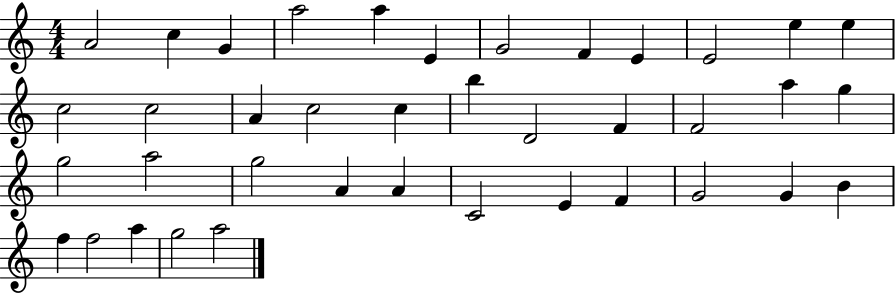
A4/h C5/q G4/q A5/h A5/q E4/q G4/h F4/q E4/q E4/h E5/q E5/q C5/h C5/h A4/q C5/h C5/q B5/q D4/h F4/q F4/h A5/q G5/q G5/h A5/h G5/h A4/q A4/q C4/h E4/q F4/q G4/h G4/q B4/q F5/q F5/h A5/q G5/h A5/h